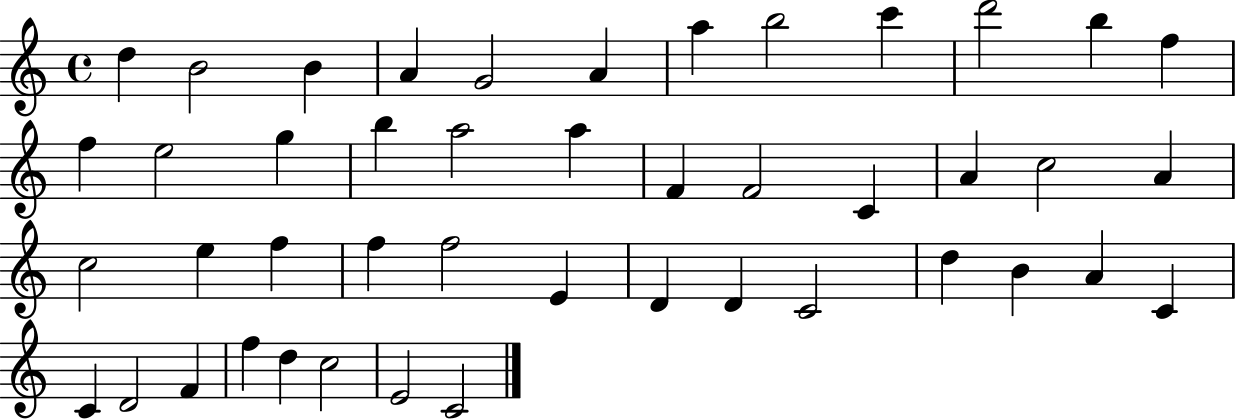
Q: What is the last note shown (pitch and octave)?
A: C4